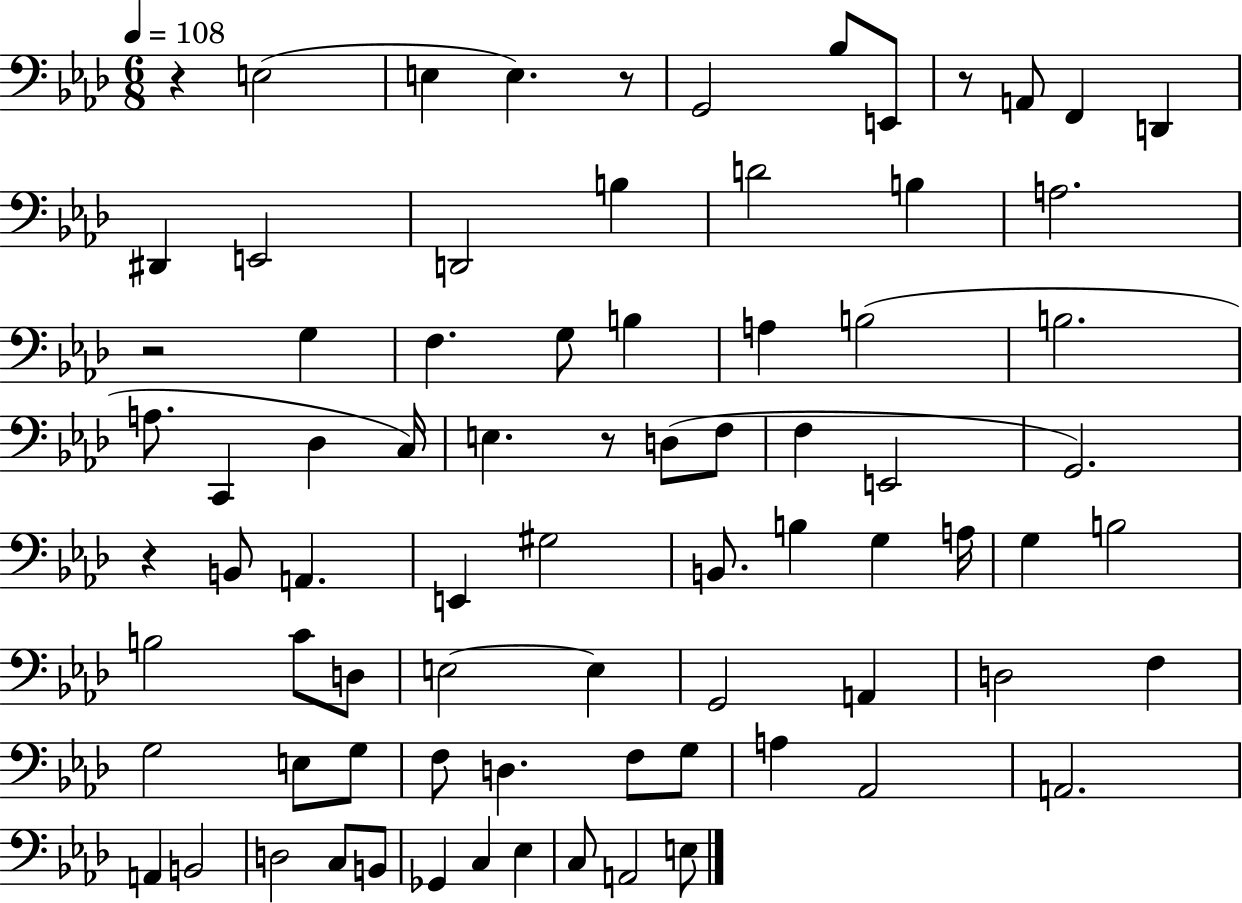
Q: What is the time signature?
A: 6/8